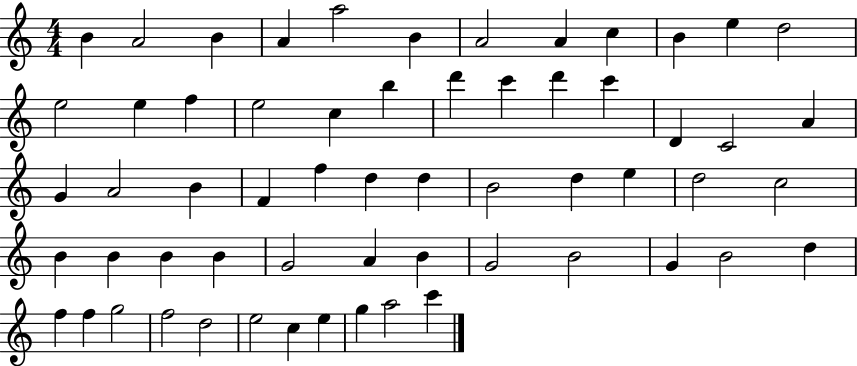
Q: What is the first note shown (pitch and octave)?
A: B4